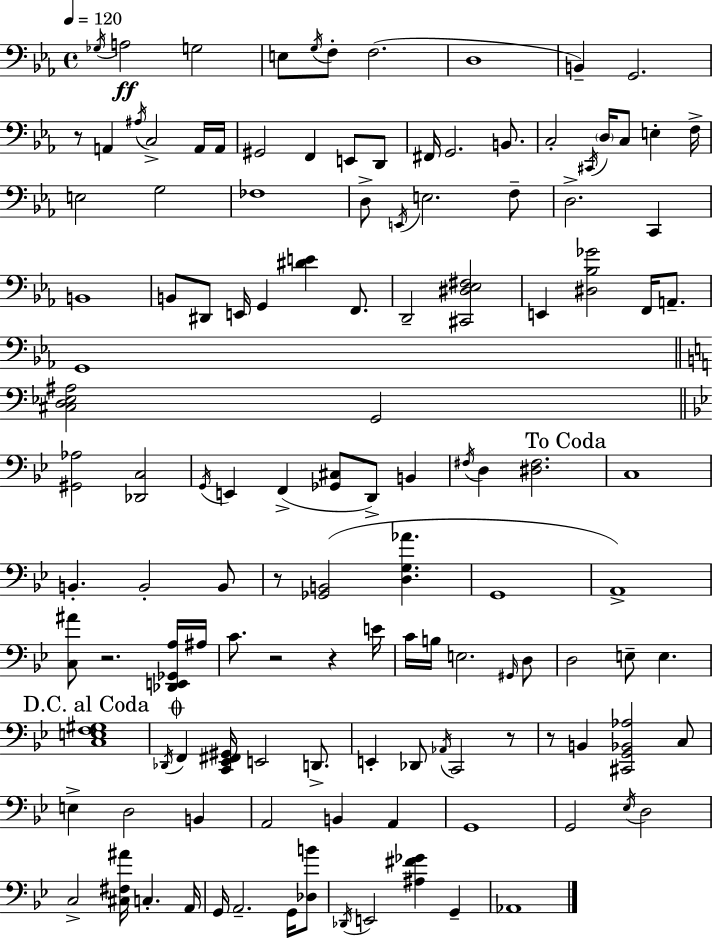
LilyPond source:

{
  \clef bass
  \time 4/4
  \defaultTimeSignature
  \key ees \major
  \tempo 4 = 120
  \acciaccatura { ges16 }\ff a2 g2 | e8 \acciaccatura { g16 } f8-. f2.( | d1 | b,4--) g,2. | \break r8 a,4 \acciaccatura { ais16 } c2-> a,16 a,16 | gis,2 f,4 e,8 d,8 | fis,16 g,2. b,8. | c2-. \acciaccatura { cis,16 } \parenthesize d16 c8 e4-. f16-> | \break e2 g2 | fes1 | d8-> \acciaccatura { e,16 } e2. f8-- | d2.-> c,4 | \break b,1 | b,8 dis,8 e,16 g,4 <dis' e'>4 f,8. | d,2-- <cis, dis ees fis>2 | e,4 <dis bes ges'>2 f,16 a,8.-- | \break g,1 | \bar "||" \break \key c \major <cis d ees ais>2 g,2 | \bar "||" \break \key g \minor <gis, aes>2 <des, c>2 | \acciaccatura { g,16 } e,4 f,4->( <ges, cis>8 d,8->) b,4 | \acciaccatura { fis16 } d4 <dis fis>2. | \once \override Score.RehearsalMark.break-visibility = #begin-of-line-invisible \once \override Score.RehearsalMark.self-alignment-X = #RIGHT \mark "To Coda" c1 | \break b,4.-. b,2-. b,8 | r8 <ges, b,>2( <d g aes'>4. | g,1 | a,1->) | \break <c ais'>8 r2. <des, e, ges, a>16 ais16 | c'8. r2 r4 e'16 | c'16 b16 e2. \grace { gis,16 } d8 | d2 e8-- e4. | \break <c e f gis>1 | \once \override Score.RehearsalMark.break-visibility = #begin-of-line-invisible \once \override Score.RehearsalMark.self-alignment-X = #RIGHT \mark "D.C. al Coda" \acciaccatura { des,16 } <>^\markup { \musicglyph "scripts.coda" } f,4 <c, ees, fis, gis,>16 e,2 d,8.-> | e,4-. des,8 \acciaccatura { aes,16 } c,2 r8 | r8 b,4 <cis, g, bes, aes>2 c8 | \break e4-> d2 b,4 | a,2 b,4 a,4 | g,1 | g,2 \acciaccatura { ees16 } d2 | \break c2-> <cis fis ais'>16 c4.-. a,16 | g,16 a,2.-- g,16 <des b'>8 | \acciaccatura { des,16 } e,2 <ais fis' ges'>4 g,4-- | aes,1 | \break \bar "|."
}